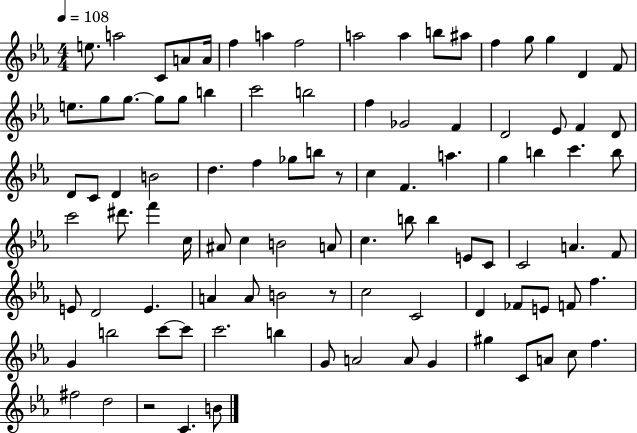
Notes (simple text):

E5/e. A5/h C4/e A4/e A4/s F5/q A5/q F5/h A5/h A5/q B5/e A#5/e F5/q G5/e G5/q D4/q F4/e E5/e. G5/e G5/e. G5/e G5/e B5/q C6/h B5/h F5/q Gb4/h F4/q D4/h Eb4/e F4/q D4/e D4/e C4/e D4/q B4/h D5/q. F5/q Gb5/e B5/e R/e C5/q F4/q. A5/q. G5/q B5/q C6/q. B5/e C6/h D#6/e. F6/q C5/s A#4/e C5/q B4/h A4/e C5/q. B5/e B5/q E4/e C4/e C4/h A4/q. F4/e E4/e D4/h E4/q. A4/q A4/e B4/h R/e C5/h C4/h D4/q Fb4/e E4/e F4/e F5/q. G4/q B5/h C6/e C6/e C6/h. B5/q G4/e A4/h A4/e G4/q G#5/q C4/e A4/e C5/e F5/q. F#5/h D5/h R/h C4/q. B4/e